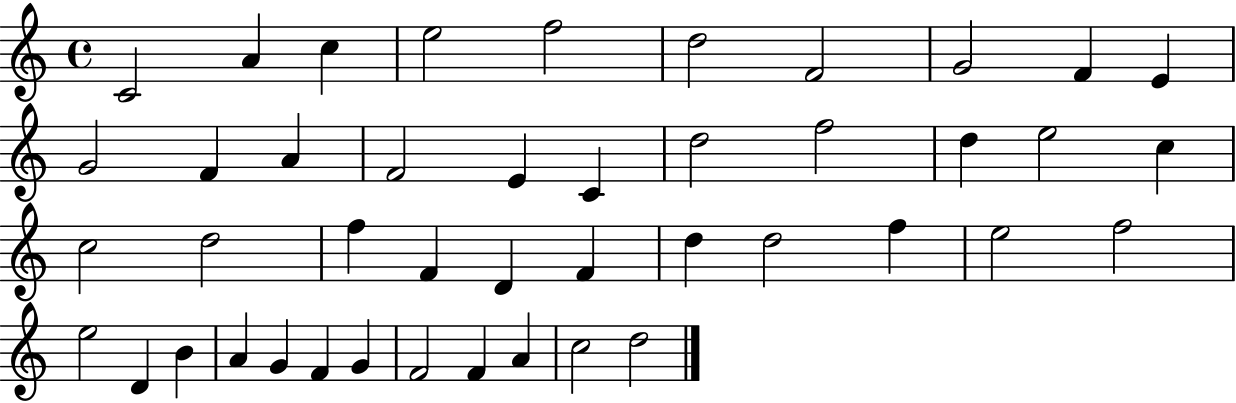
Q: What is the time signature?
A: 4/4